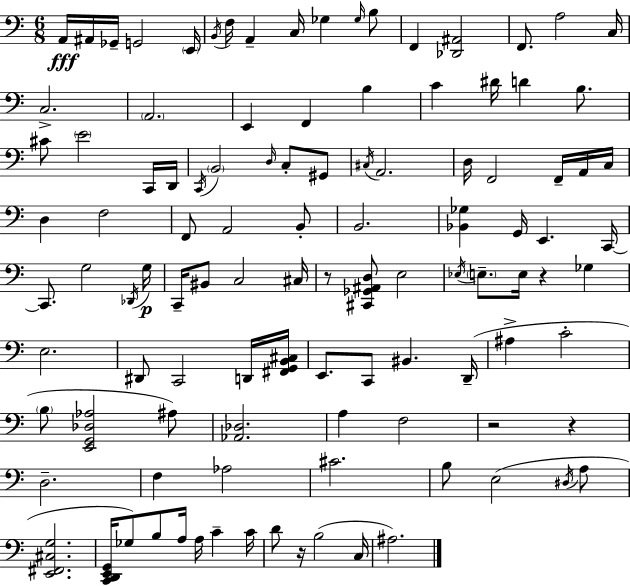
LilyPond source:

{
  \clef bass
  \numericTimeSignature
  \time 6/8
  \key c \major
  a,16\fff ais,16 ges,16-- g,2 \parenthesize e,16 | \acciaccatura { b,16 } f16 a,4-- c16 ges4 \grace { ges16 } b8 | f,4 <des, ais,>2 | f,8. a2 c16 | \break c2.-> | \parenthesize a,2. | e,4 f,4 b4 | c'4 dis'16 d'4 b8. | \break cis'8 \parenthesize e'2 c,16 d,16 | \acciaccatura { c,16 } \parenthesize b,2 \grace { d16 } c8-. gis,8 | \acciaccatura { cis16 } a,2. | d16 f,2 f,16-- a,16 c16 | \break d4 f2 | f,8 a,2 b,8-. | b,2. | <bes, ges>4 g,16 e,4. c,16~ | \break c,8. g2 \acciaccatura { des,16 }\p g16 | c,16-- bis,8 c2 cis16 | r8 <cis, ges, ais, d>8 e2 | \acciaccatura { ees16 } \parenthesize e8.-- e16 r4 ges4 | \break e2. | dis,8 c,2 d,16 <fis, g, b, cis>16 | e,8. c,8 bis,4. d,16--( | ais4-> c'2-. | \break \parenthesize b8 <e, g, des aes>2 ais8) | <aes, des>2. | a4 f2 | r2 r4 | \break d2.-- | f4 aes2 | cis'2. | b8 e2( \acciaccatura { dis16 } a8 | \break <e, fis, cis g>2. | <c, d, e, g,>16 ges8) b8 a16 a16 c'4-- c'16 | d'8 r16 b2( c16 | ais2.) | \break \bar "|."
}